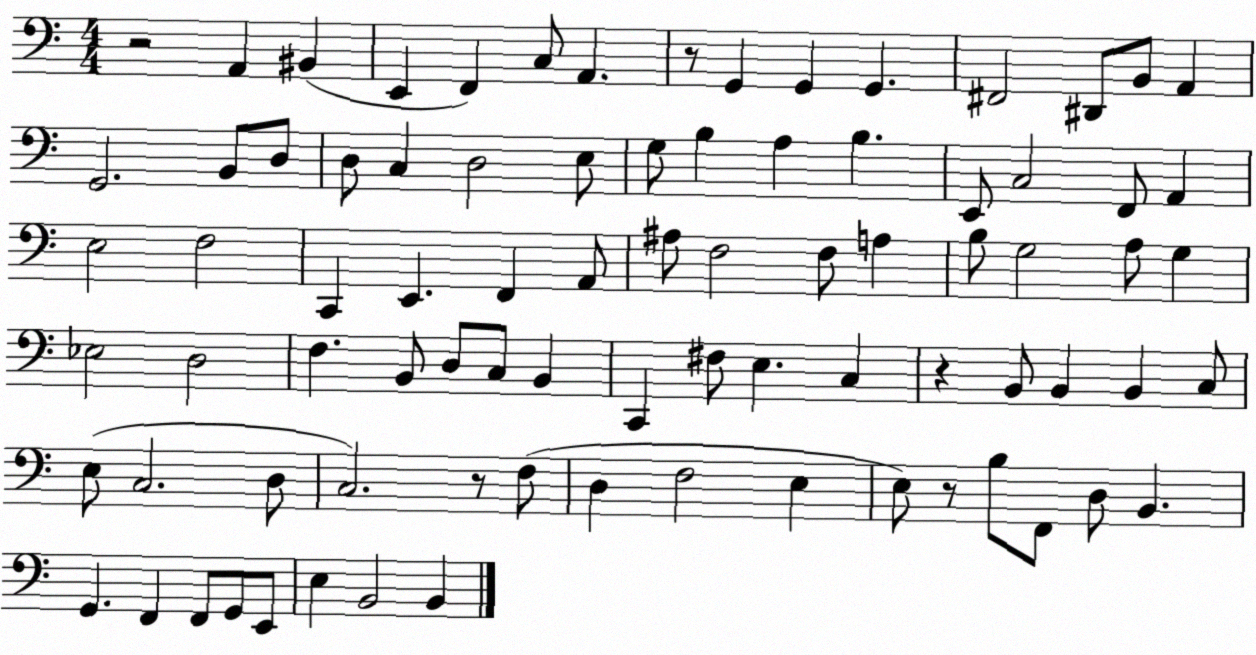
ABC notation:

X:1
T:
M:4/4
L:1/8
K:C clef=bass
z4 A,,2 (^B,,2 | E,,2 F,,2) C, A,,3 | z G,,2 G,,2 G,,3 | ^F,,4 ^D,, B,, A,,2 |
G,,6 B,, D, | D, C,2 D,4 E, | G, B,2 A,2 B,3 | E,, C,4 F,, A,,2 |
E,4 F,4 | C,,2 E,,3 F,,2 A,, | ^A, F,4 F, =A,2 | B, G,4 A, G,2 |
_E,4 D,4 | F,3 B,, D, C, B,,2 | C,,2 ^F, E,3 C,2 | z2 B,, B,,2 B,,2 C, |
(E, C,6 D, | C,6) z (F, | D,2 F,4 E,2 | E,) z B, F,, D, B,,3 |
G,,3 F,,2 F,, G,, E,, | E,2 B,,4 B,,2 |]